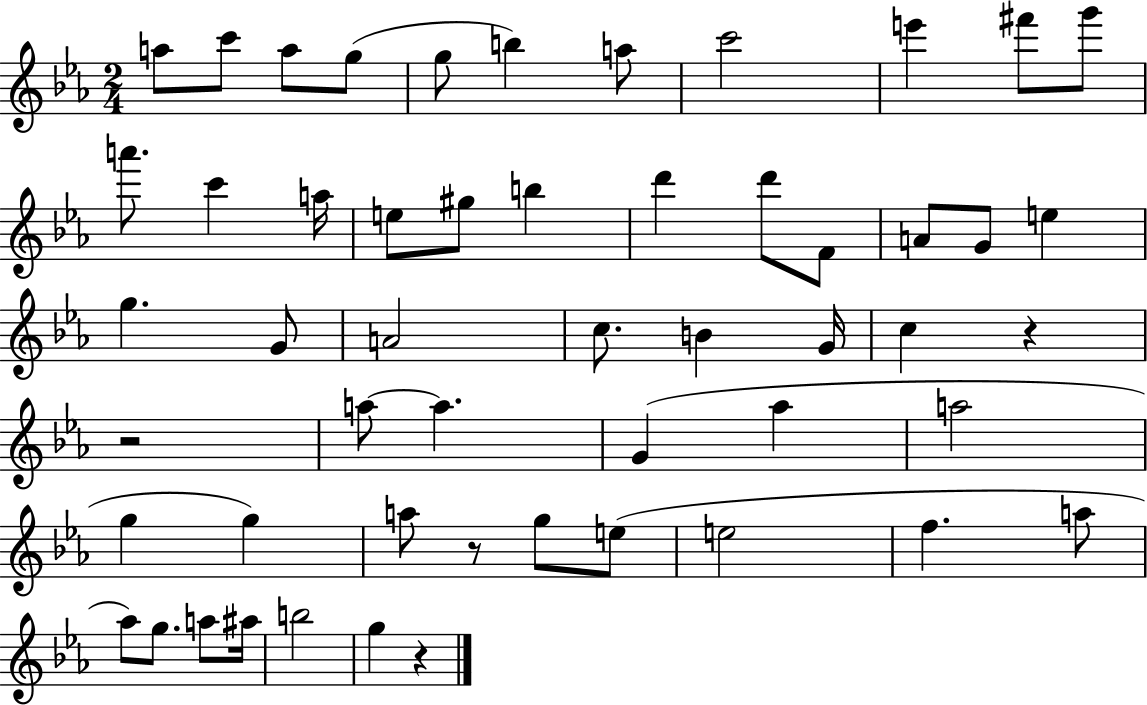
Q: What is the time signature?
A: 2/4